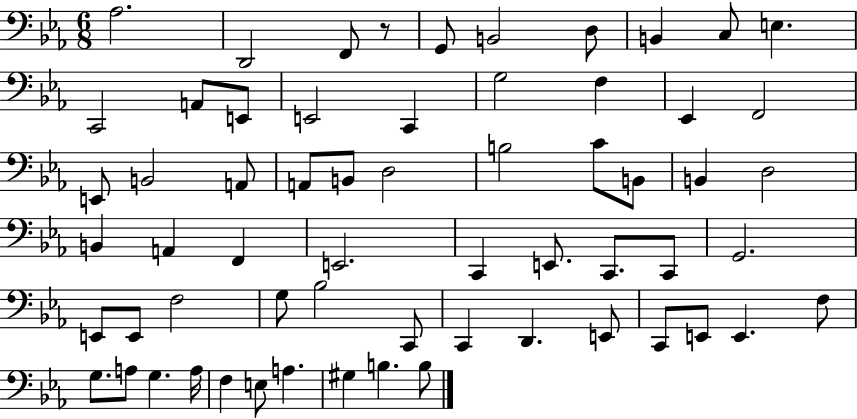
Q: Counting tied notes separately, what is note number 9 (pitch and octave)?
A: E3